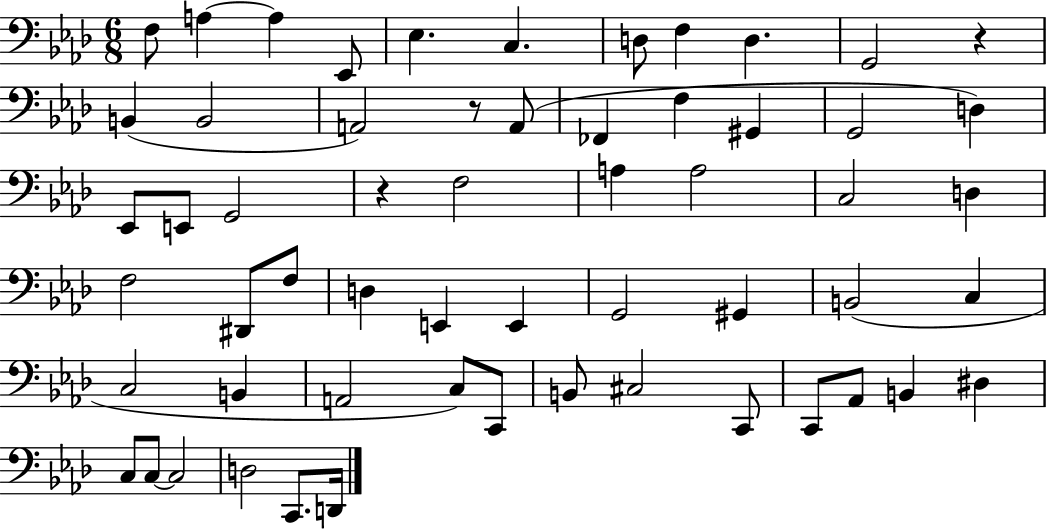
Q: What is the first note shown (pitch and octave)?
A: F3